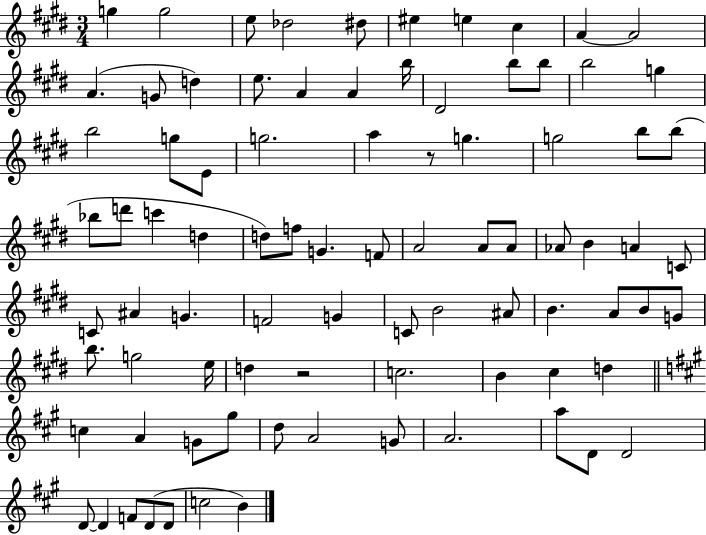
G5/q G5/h E5/e Db5/h D#5/e E#5/q E5/q C#5/q A4/q A4/h A4/q. G4/e D5/q E5/e. A4/q A4/q B5/s D#4/h B5/e B5/e B5/h G5/q B5/h G5/e E4/e G5/h. A5/q R/e G5/q. G5/h B5/e B5/e Bb5/e D6/e C6/q D5/q D5/e F5/e G4/q. F4/e A4/h A4/e A4/e Ab4/e B4/q A4/q C4/e C4/e A#4/q G4/q. F4/h G4/q C4/e B4/h A#4/e B4/q. A4/e B4/e G4/e B5/e. G5/h E5/s D5/q R/h C5/h. B4/q C#5/q D5/q C5/q A4/q G4/e G#5/e D5/e A4/h G4/e A4/h. A5/e D4/e D4/h D4/e D4/q F4/e D4/e D4/e C5/h B4/q